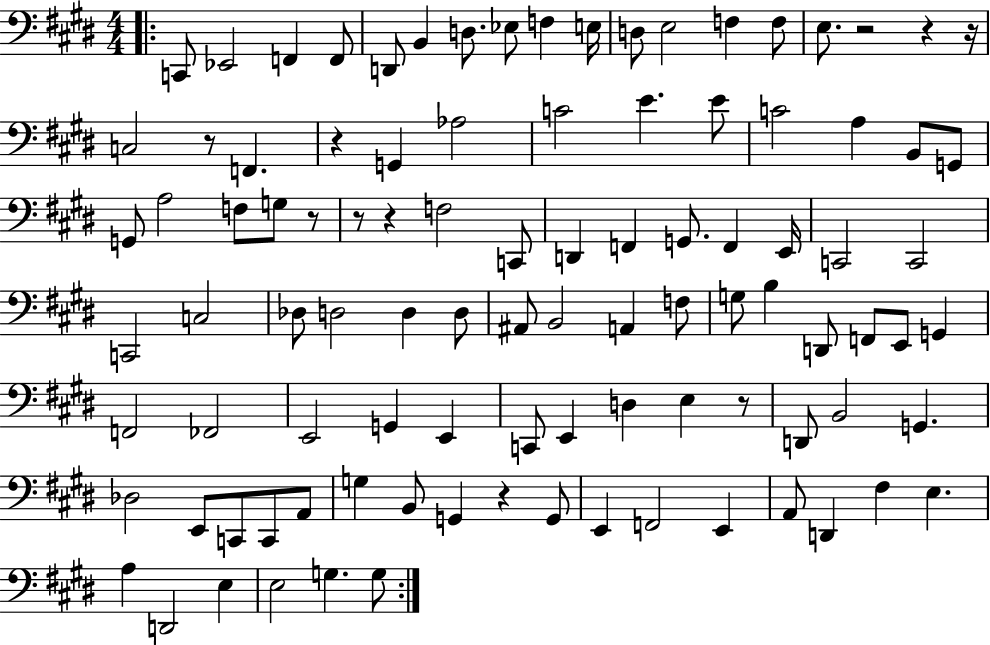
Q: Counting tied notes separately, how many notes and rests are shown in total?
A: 99